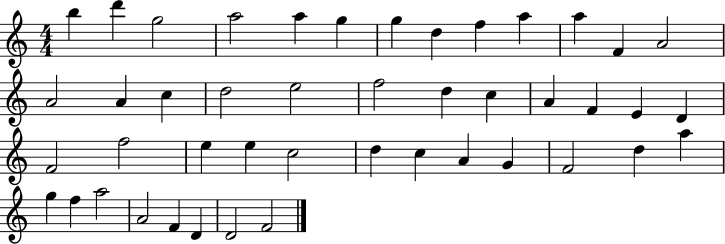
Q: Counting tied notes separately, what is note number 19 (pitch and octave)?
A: F5